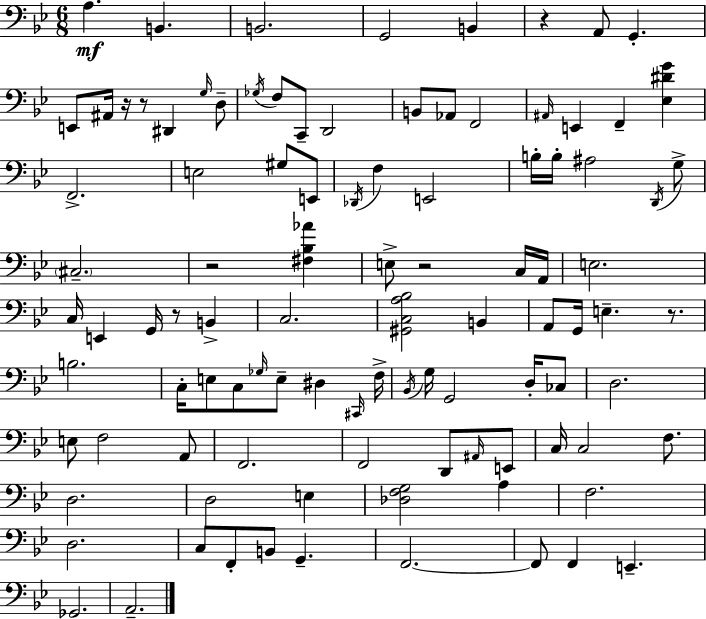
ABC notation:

X:1
T:
M:6/8
L:1/8
K:Gm clef=bass
!mf!A,3 =B,,3 | =B,,6 | G,,4 =B,,2 | z2 A,, .G,,3 |
=E,, ^A,,/2 z/2 z ^D,,2 {G,/2} !tenuto!=D, | {/_G,/2} F, !tenuto!C,, D,,4 | =B,, _A,, F,,4 | {^A,,/2} =E,,2 !tenuto!F,,2 [_E,^DG]2 |
!accent!F,,6 | =E,4 ^G, =E,, | {/_D,,/2} F,2 =E,,4 | .=B,/2 .=B,/2 ^A,4 {/D,,/2} !accent!G, |
!tenuto!^C,6 | z4 [^F,B,_A]2 | !accent!=E, z4 C,/2 A,,/2 | =E,6 |
C,/2 =E,,2 G,,/2 z !accent!=B,,2 | C,6 | [^G,,C,A,B,]4 =B,,2 | A,, G,,/2 !tenuto!=E,3 z3/2 |
=B,6 | .C,/2 =E, C, {_G,/2} !tenuto!=E, ^D,2 {^C,,/2} !accent!F,/2 | {/B,,/2} G,/2 G,,4 .D,/2 _C, | D,6 |
=E, F,4 A,, | F,,6 | F,,4 D,, {^A,,/2} =E,, | C,/2 C,4 F,3/2 |
D,6 | D,4 =E,2 | [_D,F,G,]4 A,2 | F,6 |
D,6 | C, .F,, =B,, !tenuto!G,,3 | F,,6- | F,, F,,2 !tenuto!=E,,3 |
_G,,6 | !tenuto!A,,6 |]